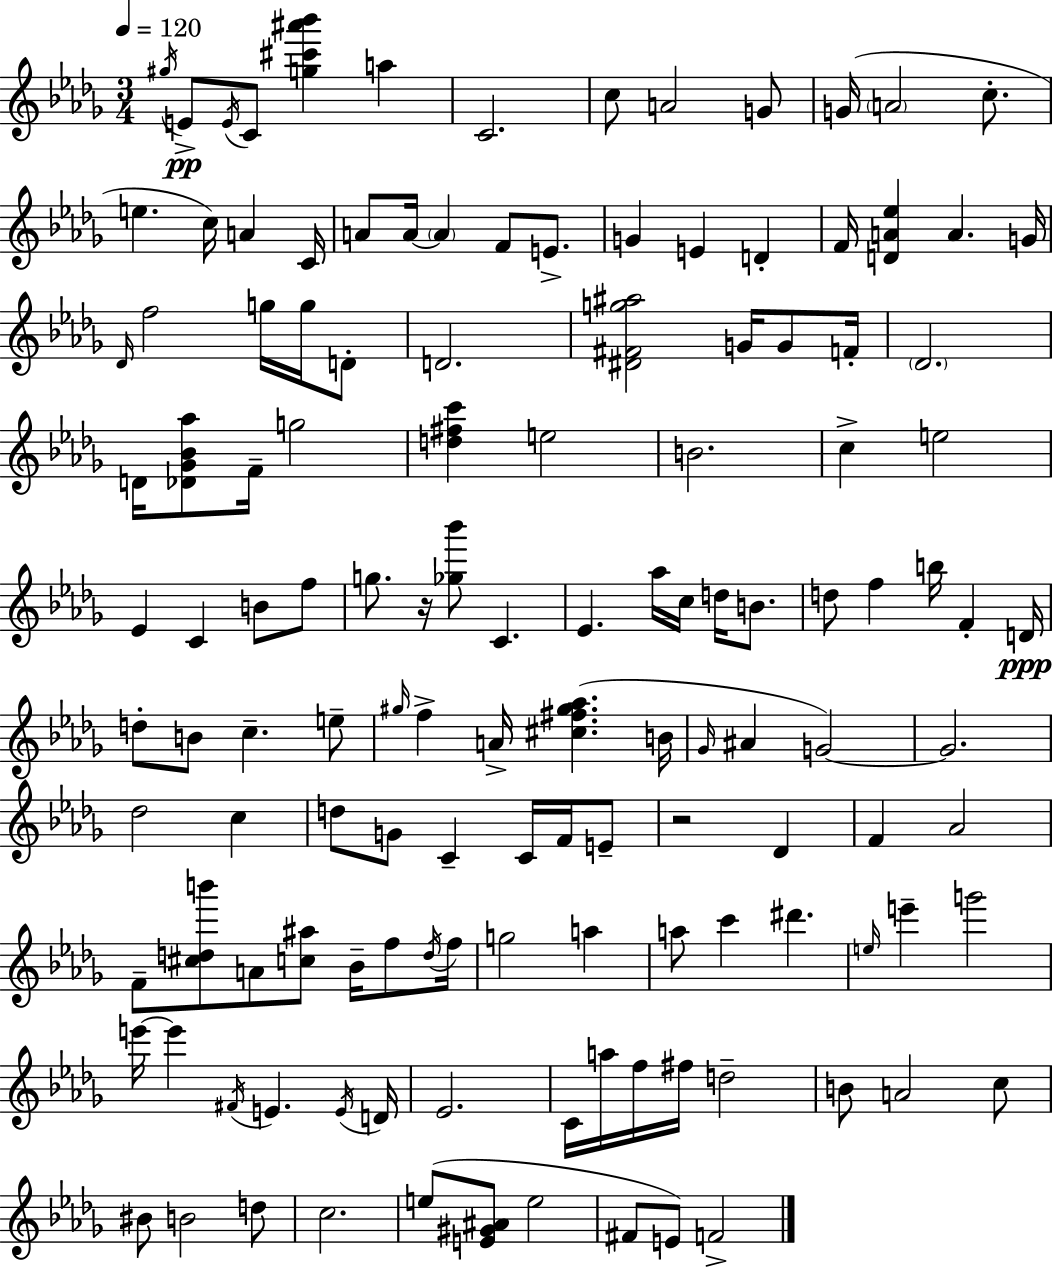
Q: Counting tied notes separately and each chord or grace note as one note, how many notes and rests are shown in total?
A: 133